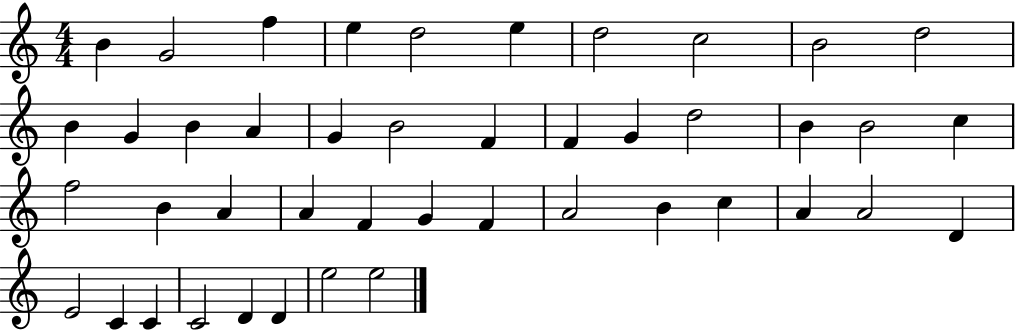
{
  \clef treble
  \numericTimeSignature
  \time 4/4
  \key c \major
  b'4 g'2 f''4 | e''4 d''2 e''4 | d''2 c''2 | b'2 d''2 | \break b'4 g'4 b'4 a'4 | g'4 b'2 f'4 | f'4 g'4 d''2 | b'4 b'2 c''4 | \break f''2 b'4 a'4 | a'4 f'4 g'4 f'4 | a'2 b'4 c''4 | a'4 a'2 d'4 | \break e'2 c'4 c'4 | c'2 d'4 d'4 | e''2 e''2 | \bar "|."
}